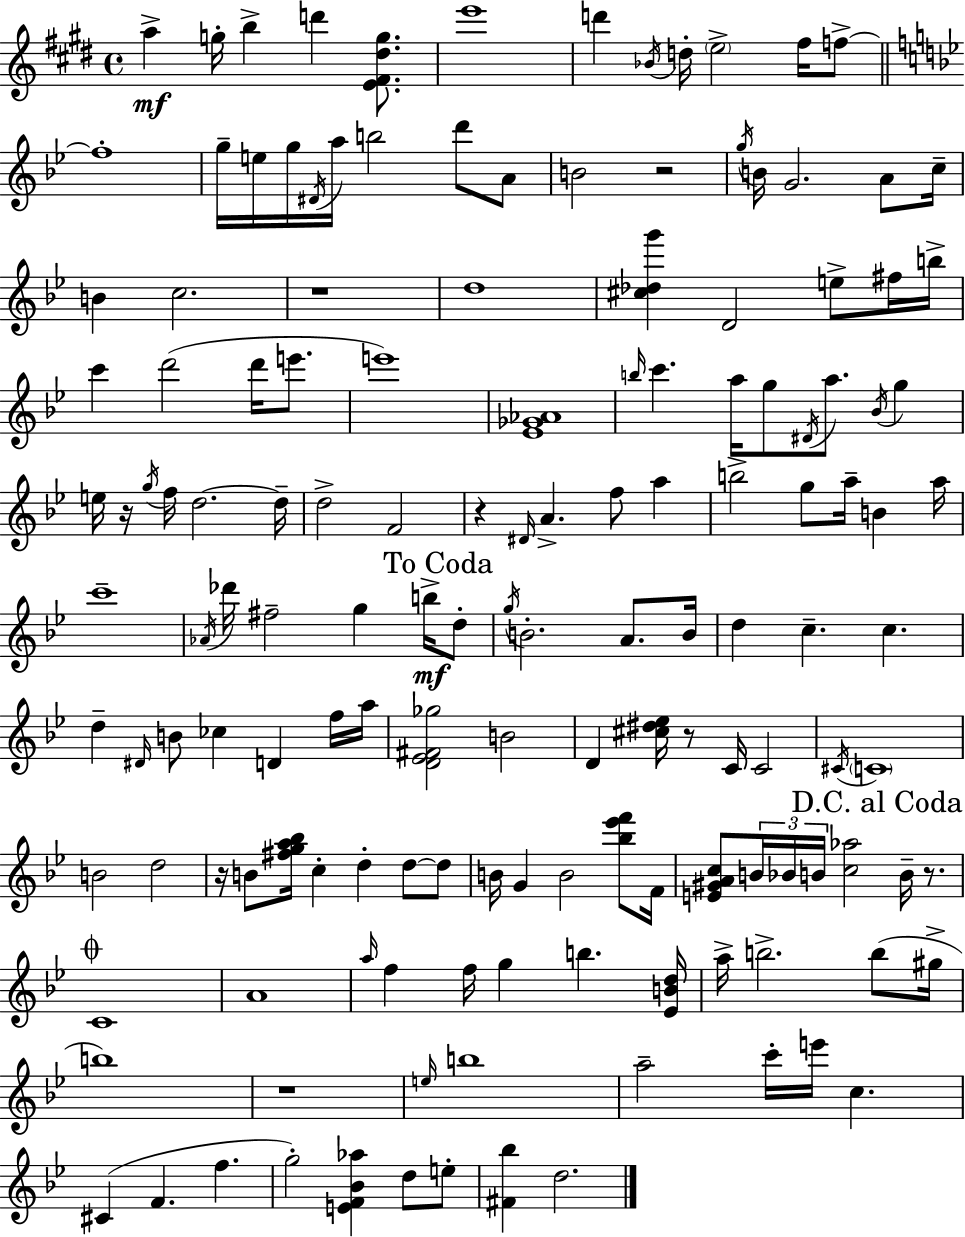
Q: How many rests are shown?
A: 8